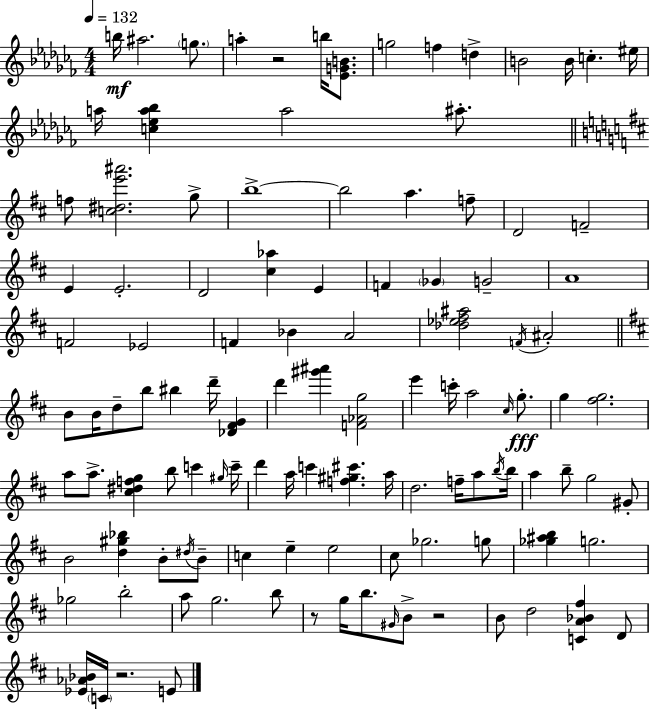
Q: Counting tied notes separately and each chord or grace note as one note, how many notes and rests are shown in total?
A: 114